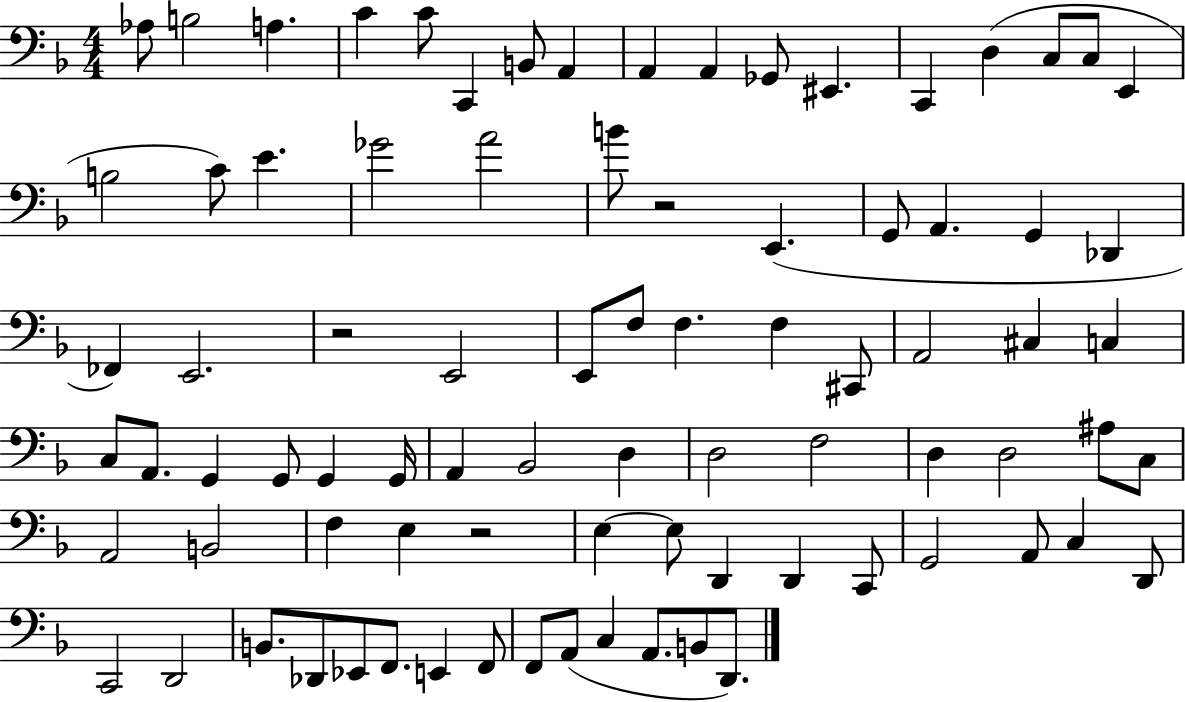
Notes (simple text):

Ab3/e B3/h A3/q. C4/q C4/e C2/q B2/e A2/q A2/q A2/q Gb2/e E#2/q. C2/q D3/q C3/e C3/e E2/q B3/h C4/e E4/q. Gb4/h A4/h B4/e R/h E2/q. G2/e A2/q. G2/q Db2/q Fb2/q E2/h. R/h E2/h E2/e F3/e F3/q. F3/q C#2/e A2/h C#3/q C3/q C3/e A2/e. G2/q G2/e G2/q G2/s A2/q Bb2/h D3/q D3/h F3/h D3/q D3/h A#3/e C3/e A2/h B2/h F3/q E3/q R/h E3/q E3/e D2/q D2/q C2/e G2/h A2/e C3/q D2/e C2/h D2/h B2/e. Db2/e Eb2/e F2/e. E2/q F2/e F2/e A2/e C3/q A2/e. B2/e D2/e.